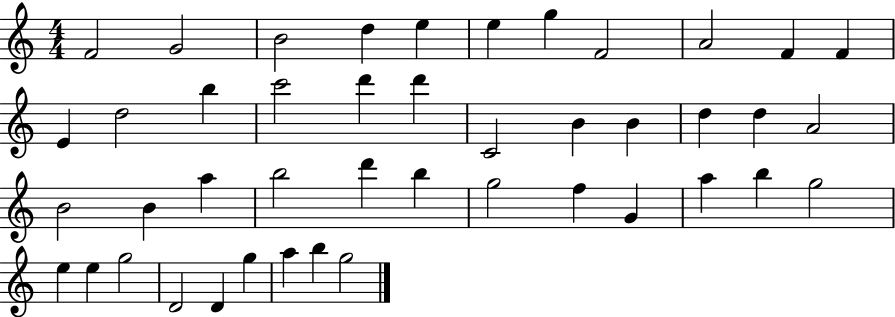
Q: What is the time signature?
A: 4/4